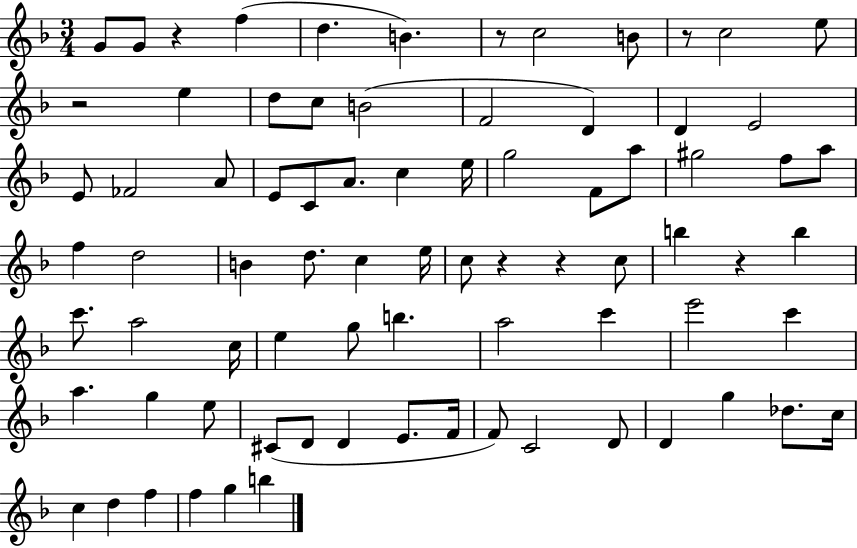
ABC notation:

X:1
T:
M:3/4
L:1/8
K:F
G G z2 (f2 | d3 =B3) | z c4 =B | z c4 e |
z4 e2 | d c (=B4 | F4 D2) | D2 E4 |
E _F4 A | E C A3/2 c2 e/2 | g4 F a | ^g4 f a |
f2 d4 | =B2 d3/2 c2 e/2 | c z2 z2 c | =b2 z2 =b2 |
c'3/2 a4 c/2 | e2 g =b3 | a4 c'2 | e'4 c'2 |
a3 g2 e | (^C D D2 E3/2 F/2 | F) C4 D | D2 g2 _d3/2 c/2 |
c2 d2 f2 | f2 g2 =b2 |]